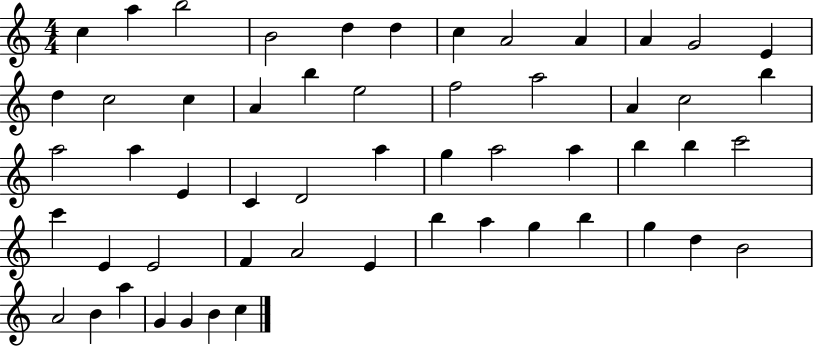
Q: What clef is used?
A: treble